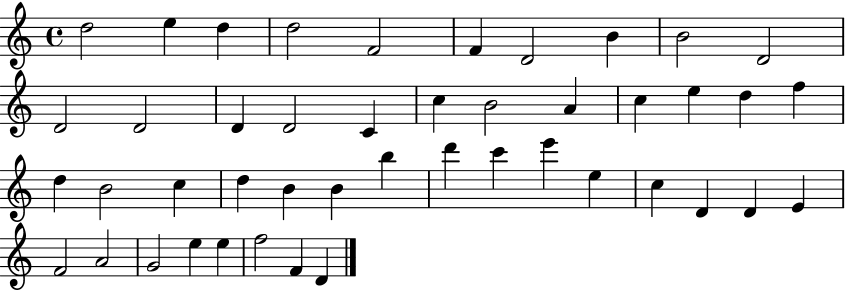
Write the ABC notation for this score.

X:1
T:
M:C
L:1/8
K:C
d4 e2 d2 | d4 F4 | F2 D4 B2 | B4 D4 |
D4 D4 | D2 D4 C2 | c2 B4 A2 | c2 e2 d2 f2 |
d2 B4 c2 | d2 B2 B2 b2 | d'2 c'2 e'2 e2 | c2 D2 D2 E2 |
F4 A4 | G4 e2 e2 | f4 F2 D2 |]